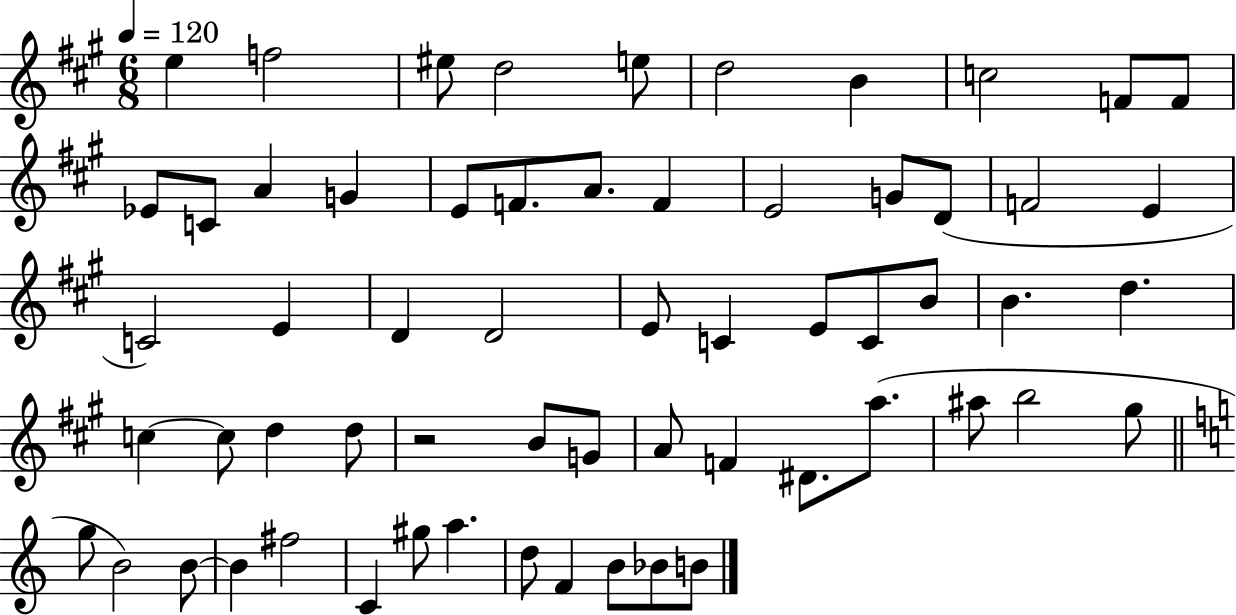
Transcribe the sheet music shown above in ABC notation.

X:1
T:
M:6/8
L:1/8
Q:1/4=120
K:A
e2 =f4 | ^e d4 =e | d4 B2 | =c4 =F =F |
_E =C A2 =G2 | E =F3/2 A3/2 =F2 | E4 =G (D | =F4 E2 |
=C4) E2 | D2 D4 | E =C2 E =C B | B3 d3 |
=c2- =c d2 d | z4 B =G | A =F2 ^D3/2 (a3/2 | ^a b4 g ||
K:Am
g B4) B- | B2 ^f4 | C2 ^g a3 | d F2 B _B =B |]